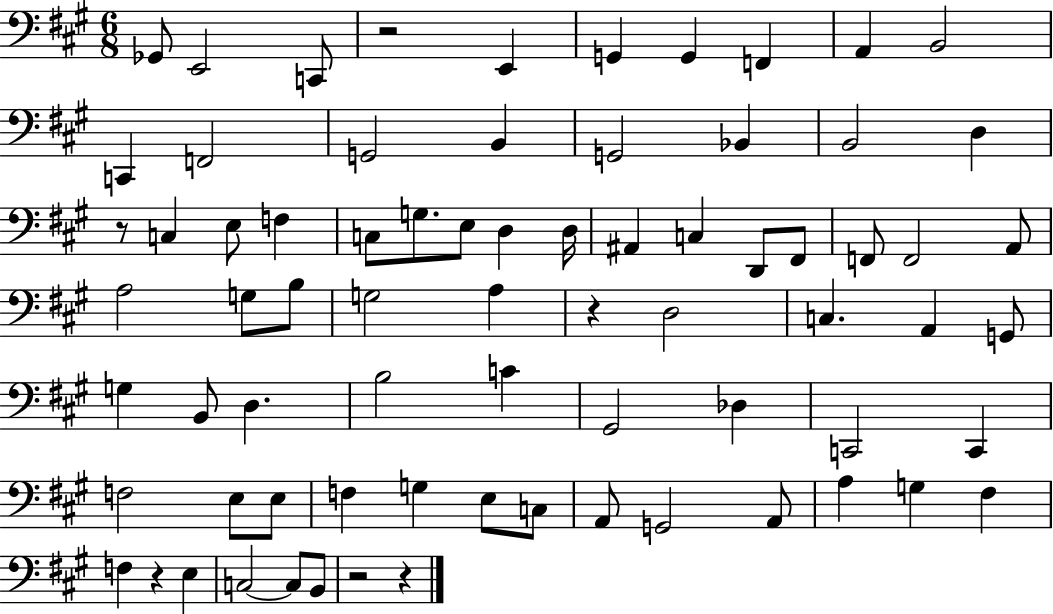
{
  \clef bass
  \numericTimeSignature
  \time 6/8
  \key a \major
  ges,8 e,2 c,8 | r2 e,4 | g,4 g,4 f,4 | a,4 b,2 | \break c,4 f,2 | g,2 b,4 | g,2 bes,4 | b,2 d4 | \break r8 c4 e8 f4 | c8 g8. e8 d4 d16 | ais,4 c4 d,8 fis,8 | f,8 f,2 a,8 | \break a2 g8 b8 | g2 a4 | r4 d2 | c4. a,4 g,8 | \break g4 b,8 d4. | b2 c'4 | gis,2 des4 | c,2 c,4 | \break f2 e8 e8 | f4 g4 e8 c8 | a,8 g,2 a,8 | a4 g4 fis4 | \break f4 r4 e4 | c2~ c8 b,8 | r2 r4 | \bar "|."
}